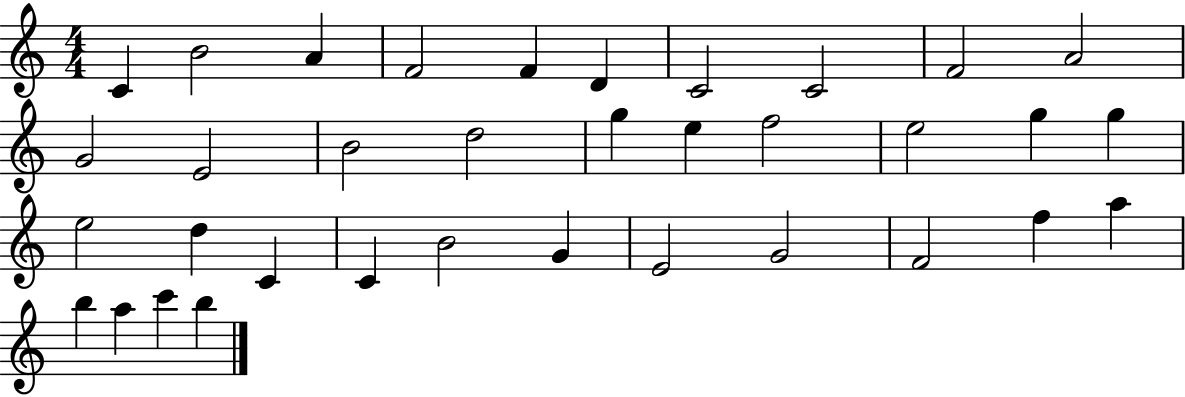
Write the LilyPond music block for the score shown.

{
  \clef treble
  \numericTimeSignature
  \time 4/4
  \key c \major
  c'4 b'2 a'4 | f'2 f'4 d'4 | c'2 c'2 | f'2 a'2 | \break g'2 e'2 | b'2 d''2 | g''4 e''4 f''2 | e''2 g''4 g''4 | \break e''2 d''4 c'4 | c'4 b'2 g'4 | e'2 g'2 | f'2 f''4 a''4 | \break b''4 a''4 c'''4 b''4 | \bar "|."
}